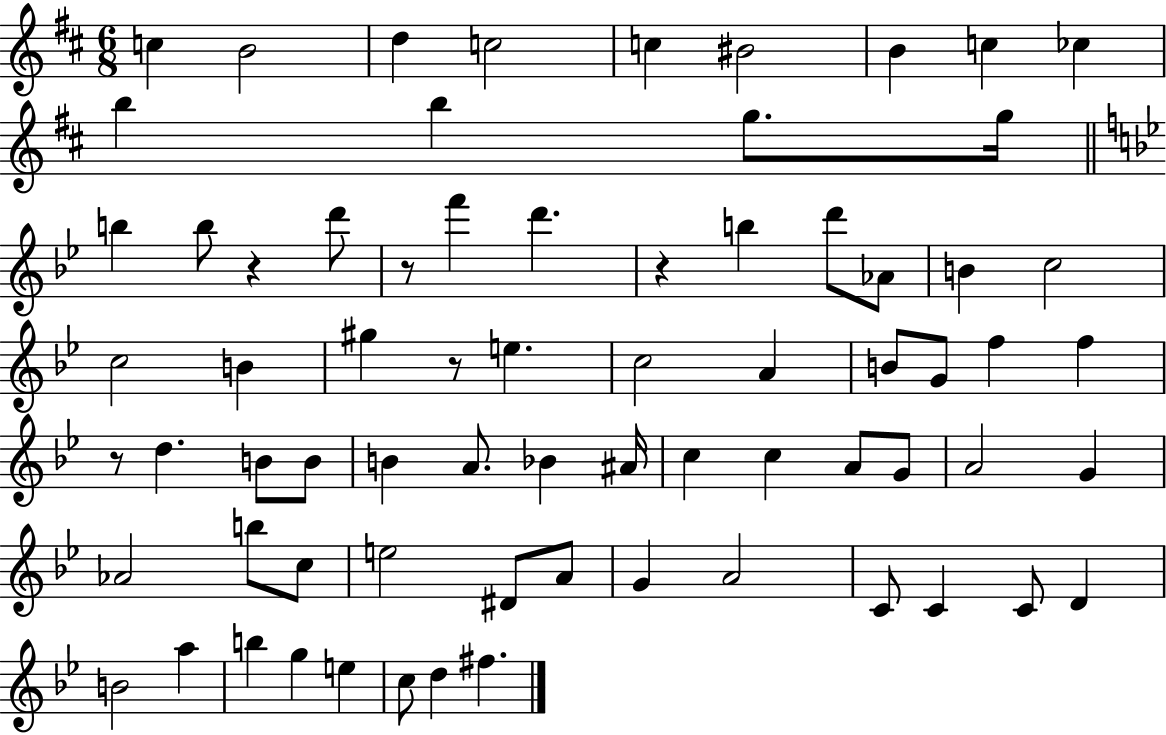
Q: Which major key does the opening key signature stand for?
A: D major